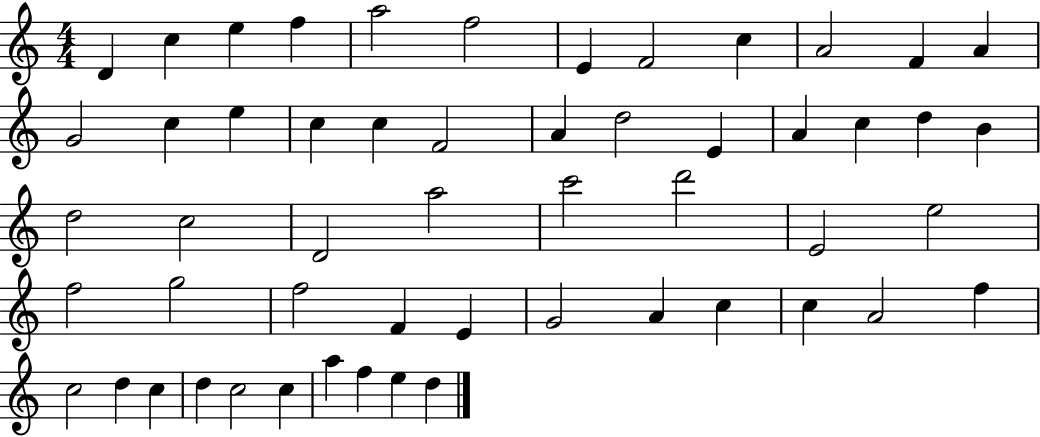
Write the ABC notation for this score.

X:1
T:
M:4/4
L:1/8
K:C
D2 c2 e2 f2 | a4 f4 | E2 F4 c2 | A4 F2 A2 |
G4 c2 e2 | c2 c2 F4 | A2 d4 E2 | A2 c2 d2 B2 |
d4 c4 | D4 a4 | c'4 d'4 | E4 e4 |
f4 g4 | f4 F2 E2 | G4 A2 c2 | c2 A4 f2 |
c4 d2 c2 | d2 c4 c2 | a2 f2 e2 d2 |]